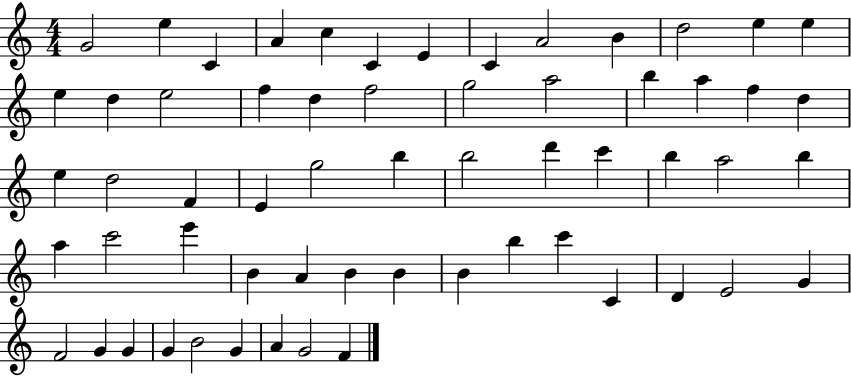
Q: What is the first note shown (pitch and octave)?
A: G4